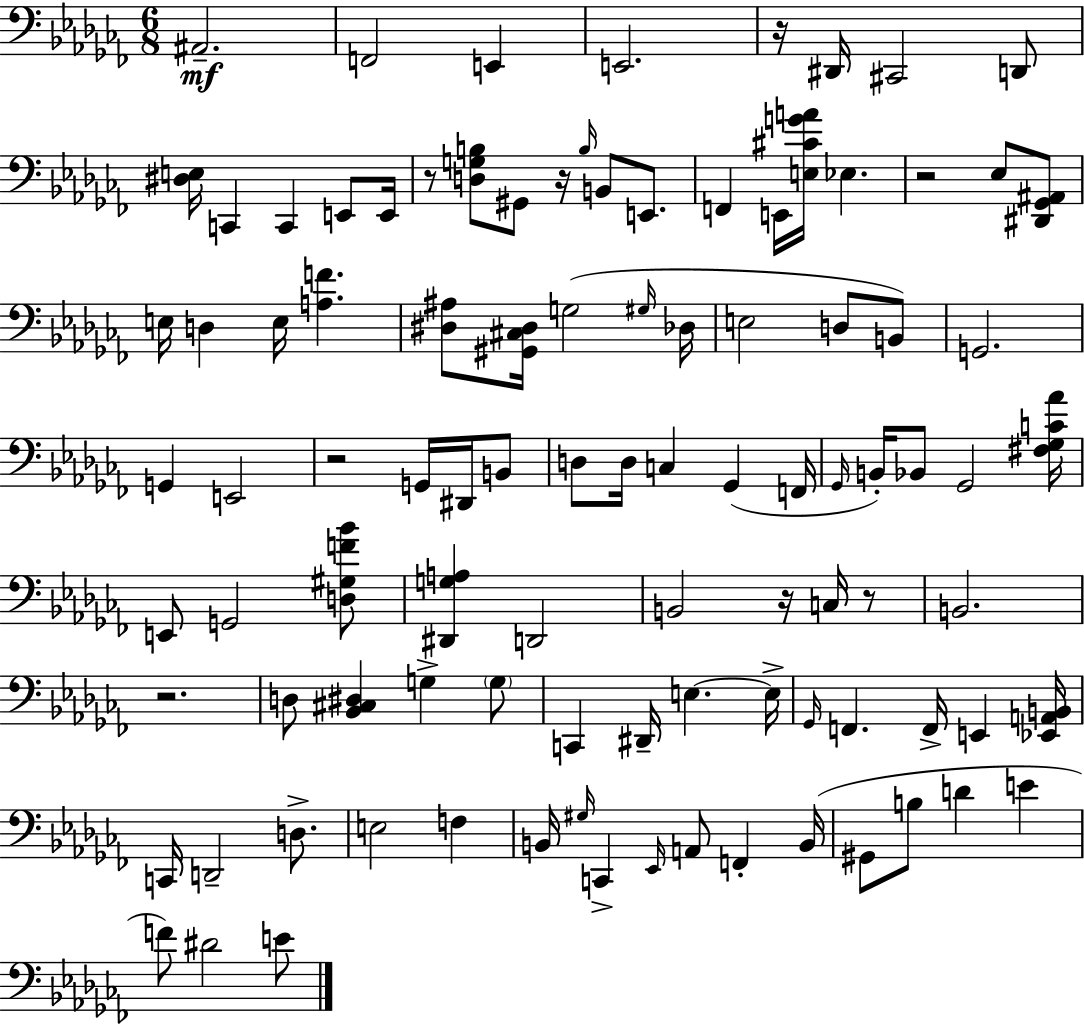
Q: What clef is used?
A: bass